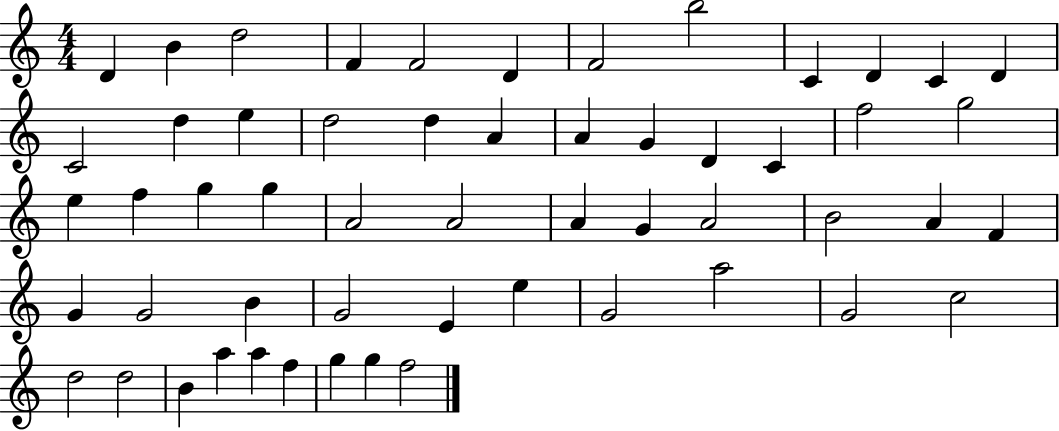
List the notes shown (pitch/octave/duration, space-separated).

D4/q B4/q D5/h F4/q F4/h D4/q F4/h B5/h C4/q D4/q C4/q D4/q C4/h D5/q E5/q D5/h D5/q A4/q A4/q G4/q D4/q C4/q F5/h G5/h E5/q F5/q G5/q G5/q A4/h A4/h A4/q G4/q A4/h B4/h A4/q F4/q G4/q G4/h B4/q G4/h E4/q E5/q G4/h A5/h G4/h C5/h D5/h D5/h B4/q A5/q A5/q F5/q G5/q G5/q F5/h